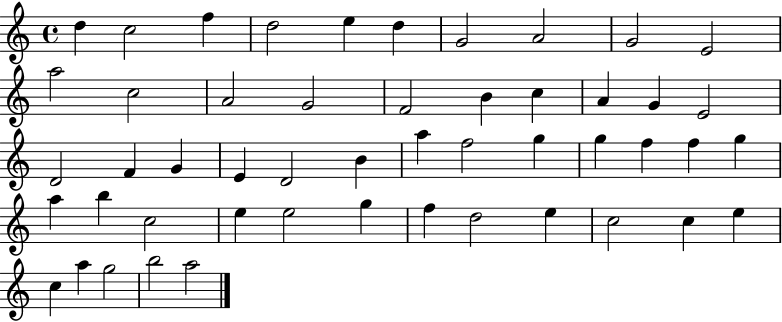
{
  \clef treble
  \time 4/4
  \defaultTimeSignature
  \key c \major
  d''4 c''2 f''4 | d''2 e''4 d''4 | g'2 a'2 | g'2 e'2 | \break a''2 c''2 | a'2 g'2 | f'2 b'4 c''4 | a'4 g'4 e'2 | \break d'2 f'4 g'4 | e'4 d'2 b'4 | a''4 f''2 g''4 | g''4 f''4 f''4 g''4 | \break a''4 b''4 c''2 | e''4 e''2 g''4 | f''4 d''2 e''4 | c''2 c''4 e''4 | \break c''4 a''4 g''2 | b''2 a''2 | \bar "|."
}